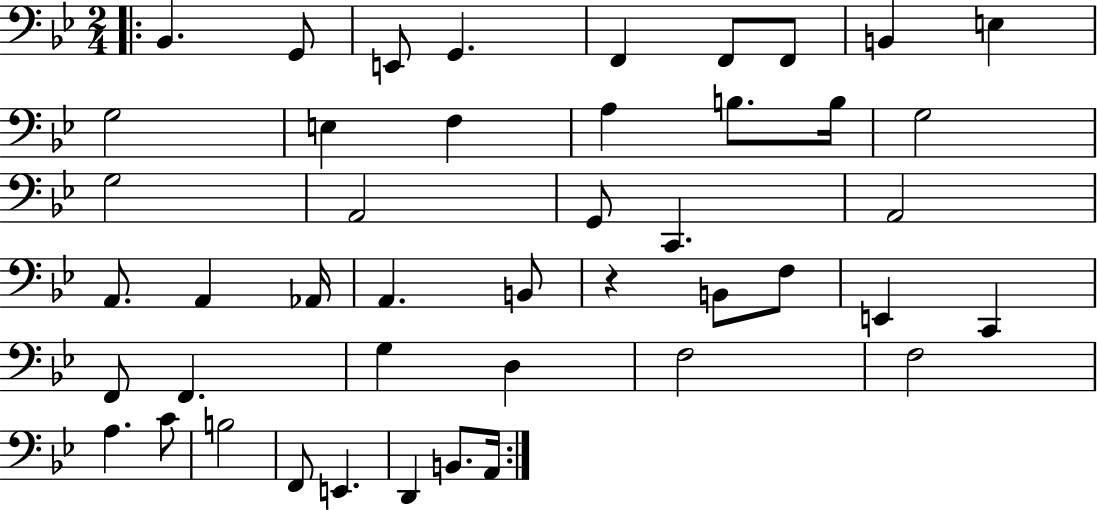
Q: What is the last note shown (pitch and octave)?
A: A2